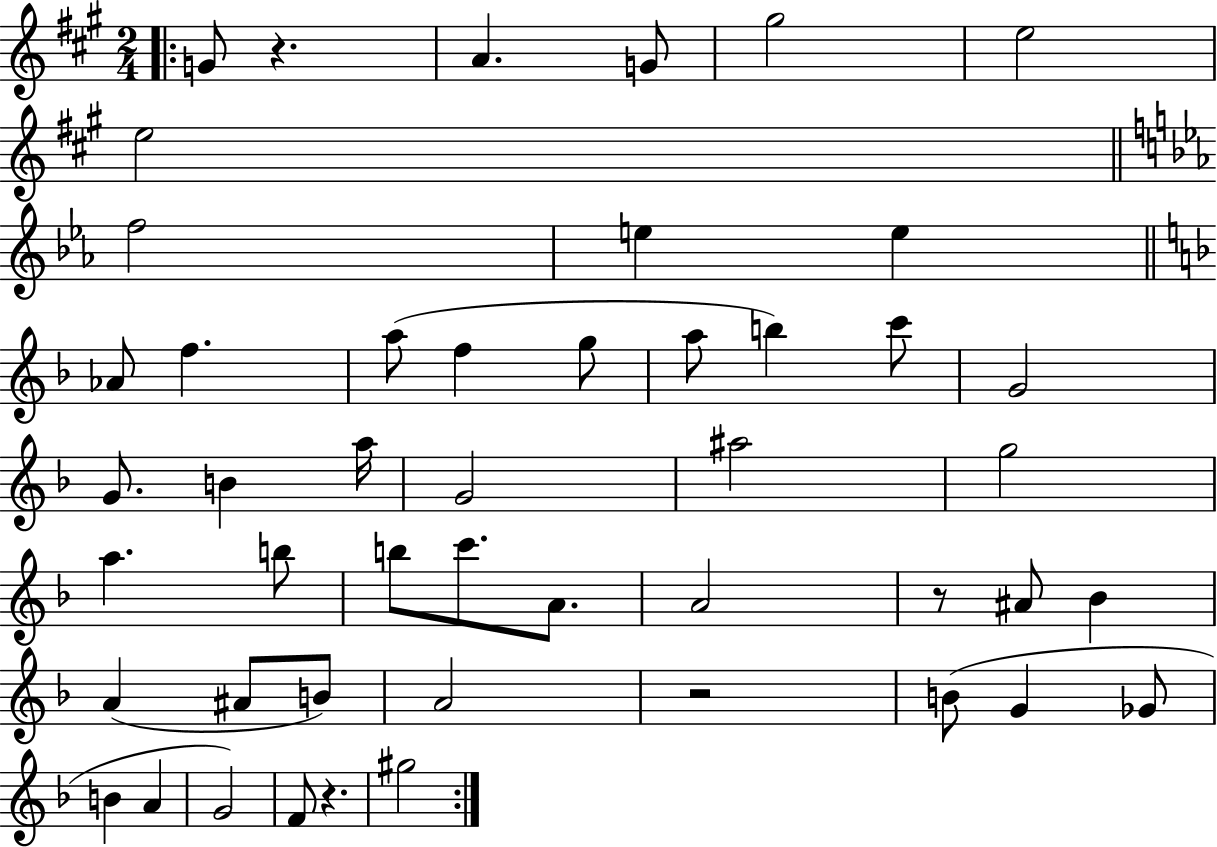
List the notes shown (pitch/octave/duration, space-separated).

G4/e R/q. A4/q. G4/e G#5/h E5/h E5/h F5/h E5/q E5/q Ab4/e F5/q. A5/e F5/q G5/e A5/e B5/q C6/e G4/h G4/e. B4/q A5/s G4/h A#5/h G5/h A5/q. B5/e B5/e C6/e. A4/e. A4/h R/e A#4/e Bb4/q A4/q A#4/e B4/e A4/h R/h B4/e G4/q Gb4/e B4/q A4/q G4/h F4/e R/q. G#5/h